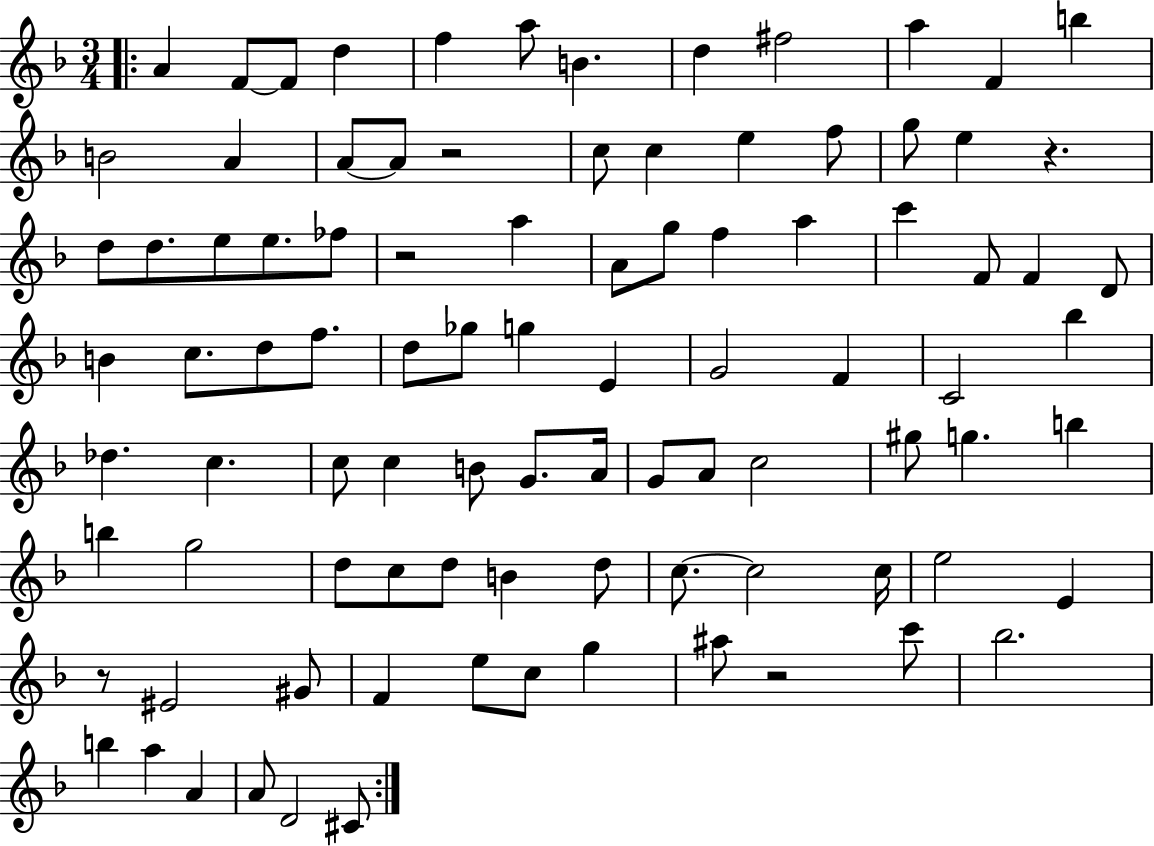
{
  \clef treble
  \numericTimeSignature
  \time 3/4
  \key f \major
  \repeat volta 2 { \bar ".|:" a'4 f'8~ f'8 d''4 | f''4 a''8 b'4. | d''4 fis''2 | a''4 f'4 b''4 | \break b'2 a'4 | a'8~ a'8 r2 | c''8 c''4 e''4 f''8 | g''8 e''4 r4. | \break d''8 d''8. e''8 e''8. fes''8 | r2 a''4 | a'8 g''8 f''4 a''4 | c'''4 f'8 f'4 d'8 | \break b'4 c''8. d''8 f''8. | d''8 ges''8 g''4 e'4 | g'2 f'4 | c'2 bes''4 | \break des''4. c''4. | c''8 c''4 b'8 g'8. a'16 | g'8 a'8 c''2 | gis''8 g''4. b''4 | \break b''4 g''2 | d''8 c''8 d''8 b'4 d''8 | c''8.~ c''2 c''16 | e''2 e'4 | \break r8 eis'2 gis'8 | f'4 e''8 c''8 g''4 | ais''8 r2 c'''8 | bes''2. | \break b''4 a''4 a'4 | a'8 d'2 cis'8 | }
}